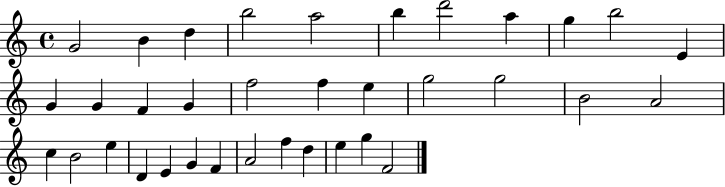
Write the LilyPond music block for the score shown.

{
  \clef treble
  \time 4/4
  \defaultTimeSignature
  \key c \major
  g'2 b'4 d''4 | b''2 a''2 | b''4 d'''2 a''4 | g''4 b''2 e'4 | \break g'4 g'4 f'4 g'4 | f''2 f''4 e''4 | g''2 g''2 | b'2 a'2 | \break c''4 b'2 e''4 | d'4 e'4 g'4 f'4 | a'2 f''4 d''4 | e''4 g''4 f'2 | \break \bar "|."
}